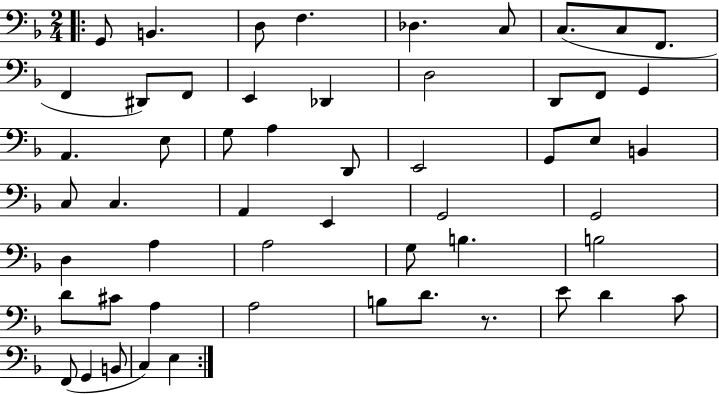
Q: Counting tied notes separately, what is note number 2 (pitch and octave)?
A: B2